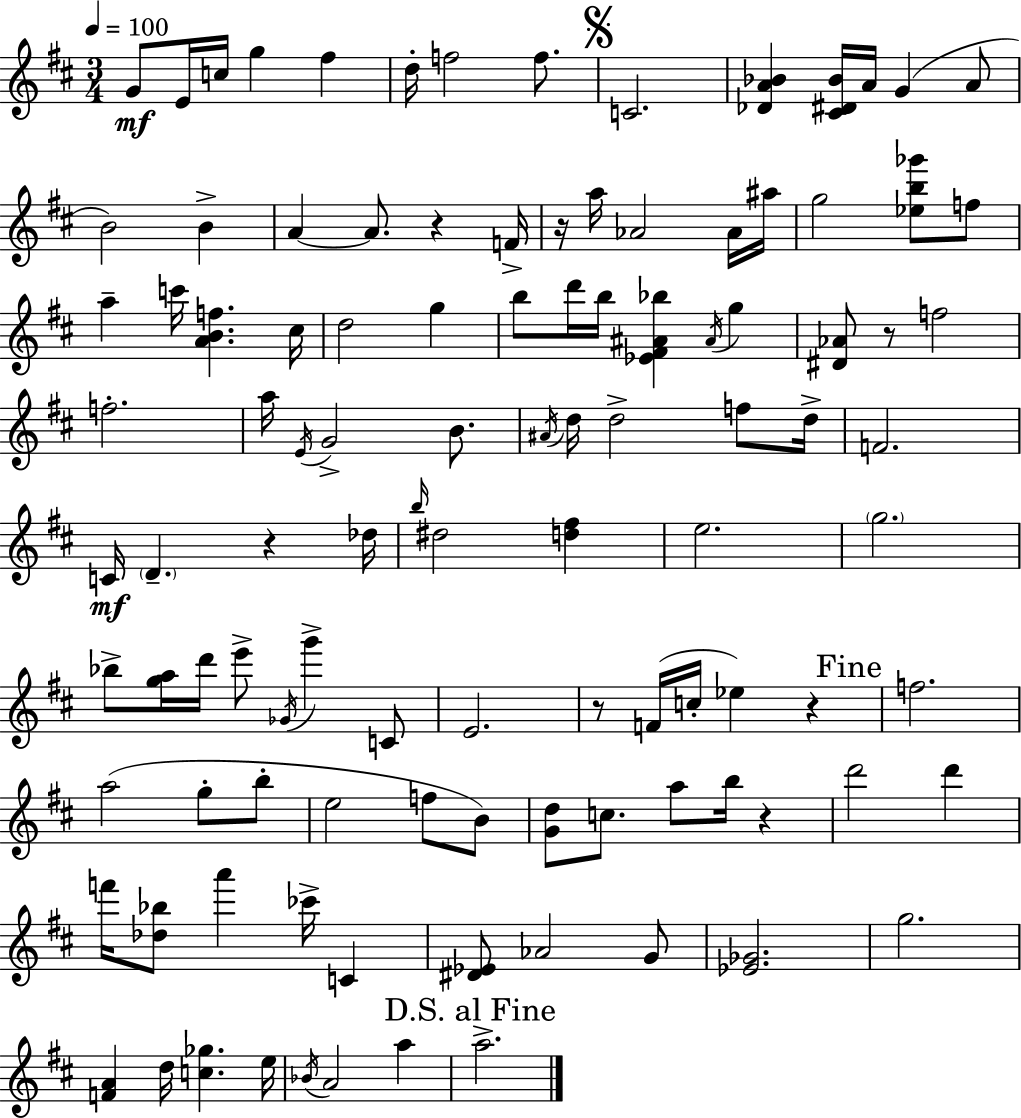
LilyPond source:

{
  \clef treble
  \numericTimeSignature
  \time 3/4
  \key d \major
  \tempo 4 = 100
  g'8\mf e'16 c''16 g''4 fis''4 | d''16-. f''2 f''8. | \mark \markup { \musicglyph "scripts.segno" } c'2. | <des' a' bes'>4 <cis' dis' bes'>16 a'16 g'4( a'8 | \break b'2) b'4-> | a'4~ a'8. r4 f'16-> | r16 a''16 aes'2 aes'16 ais''16 | g''2 <ees'' b'' ges'''>8 f''8 | \break a''4-- c'''16 <a' b' f''>4. cis''16 | d''2 g''4 | b''8 d'''16 b''16 <ees' fis' ais' bes''>4 \acciaccatura { ais'16 } g''4 | <dis' aes'>8 r8 f''2 | \break f''2.-. | a''16 \acciaccatura { e'16 } g'2-> b'8. | \acciaccatura { ais'16 } d''16 d''2-> f''8 d''16-> | f'2. | \break c'16\mf \parenthesize d'4.-- r4 des''16 | \grace { b''16 } dis''2 <d'' fis''>4 | e''2. | \parenthesize g''2. | \break bes''8-> <g'' a''>16 d'''16 e'''8-> \acciaccatura { ges'16 } g'''4-> c'8 | e'2. | r8 f'16( c''16-. ees''4) r4 | \once \override Score.RehearsalMark.break-visibility = #begin-of-line-invisible \once \override Score.RehearsalMark.self-alignment-X = #RIGHT \mark "Fine" f''2. | \break a''2( g''8-. b''8-. | e''2 f''8 b'8) | <g' d''>8 c''8. a''8 b''16 r4 | d'''2 d'''4 | \break f'''16 <des'' bes''>8 a'''4 ces'''16-> c'4 | <dis' ees'>8 aes'2 g'8 | <ees' ges'>2. | g''2. | \break <f' a'>4 d''16 <c'' ges''>4. e''16 | \acciaccatura { bes'16 } a'2 a''4 | a''2.-> | \once \override Score.RehearsalMark.break-visibility = #begin-of-line-invisible \once \override Score.RehearsalMark.self-alignment-X = #RIGHT \mark "D.S. al Fine" \bar "|."
}